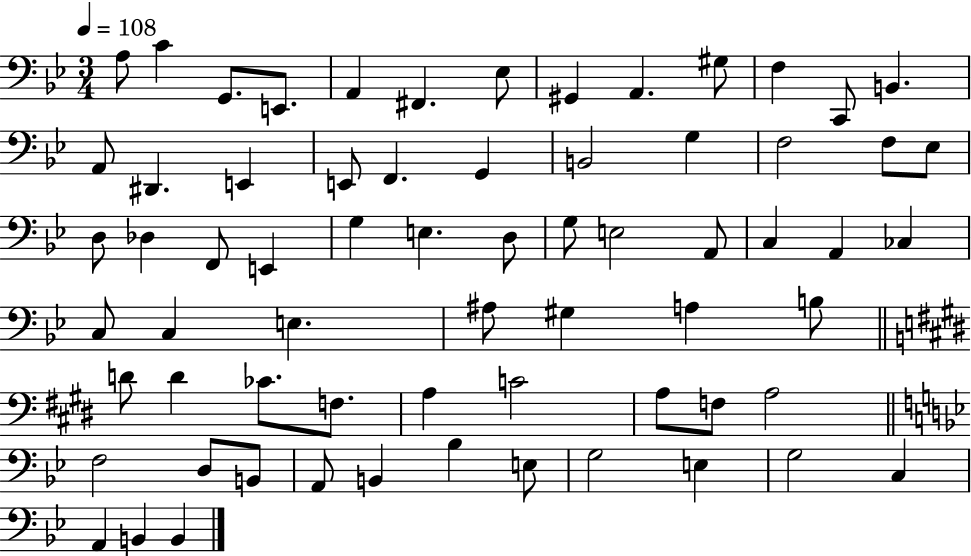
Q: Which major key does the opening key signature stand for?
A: Bb major